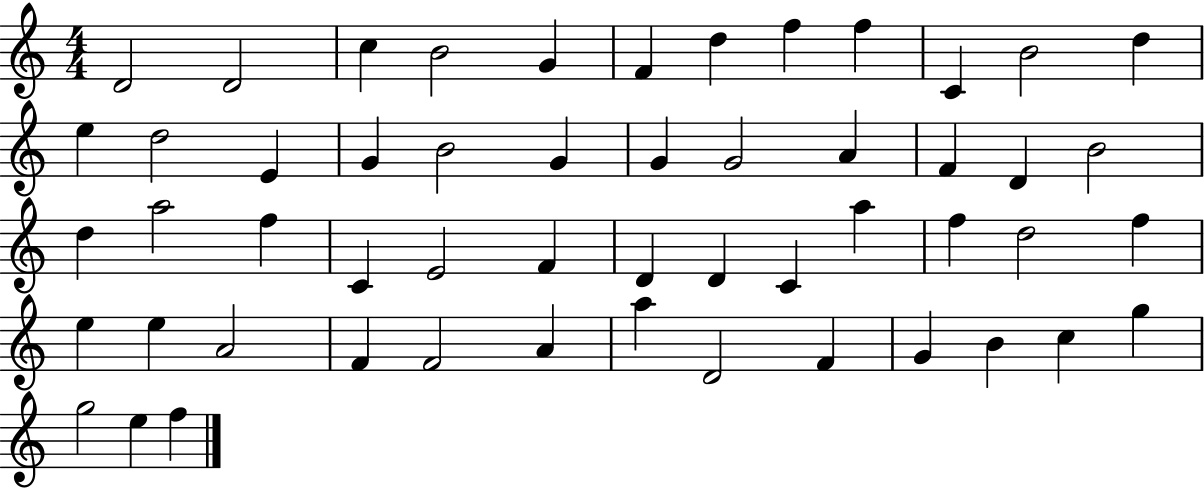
{
  \clef treble
  \numericTimeSignature
  \time 4/4
  \key c \major
  d'2 d'2 | c''4 b'2 g'4 | f'4 d''4 f''4 f''4 | c'4 b'2 d''4 | \break e''4 d''2 e'4 | g'4 b'2 g'4 | g'4 g'2 a'4 | f'4 d'4 b'2 | \break d''4 a''2 f''4 | c'4 e'2 f'4 | d'4 d'4 c'4 a''4 | f''4 d''2 f''4 | \break e''4 e''4 a'2 | f'4 f'2 a'4 | a''4 d'2 f'4 | g'4 b'4 c''4 g''4 | \break g''2 e''4 f''4 | \bar "|."
}